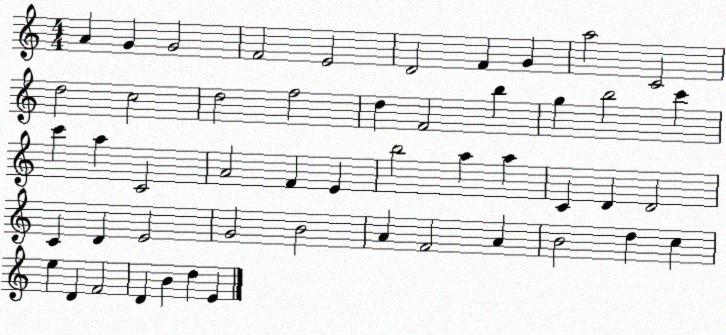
X:1
T:
M:4/4
L:1/8
K:C
A2 G2 G4 | F4 E4 | D4 F2 G2 | a4 C4 |
d4 c4 | d4 f4 | d2 F4 b2 | g2 b4 c'2 |
c'2 a2 C4 | A4 F2 E2 | b4 a2 a2 | C2 D2 D4 |
C2 D2 E4 | G4 B4 | A2 F4 A2 | B4 d2 c2 |
e2 D2 F4 | D2 B2 d2 E2 |]